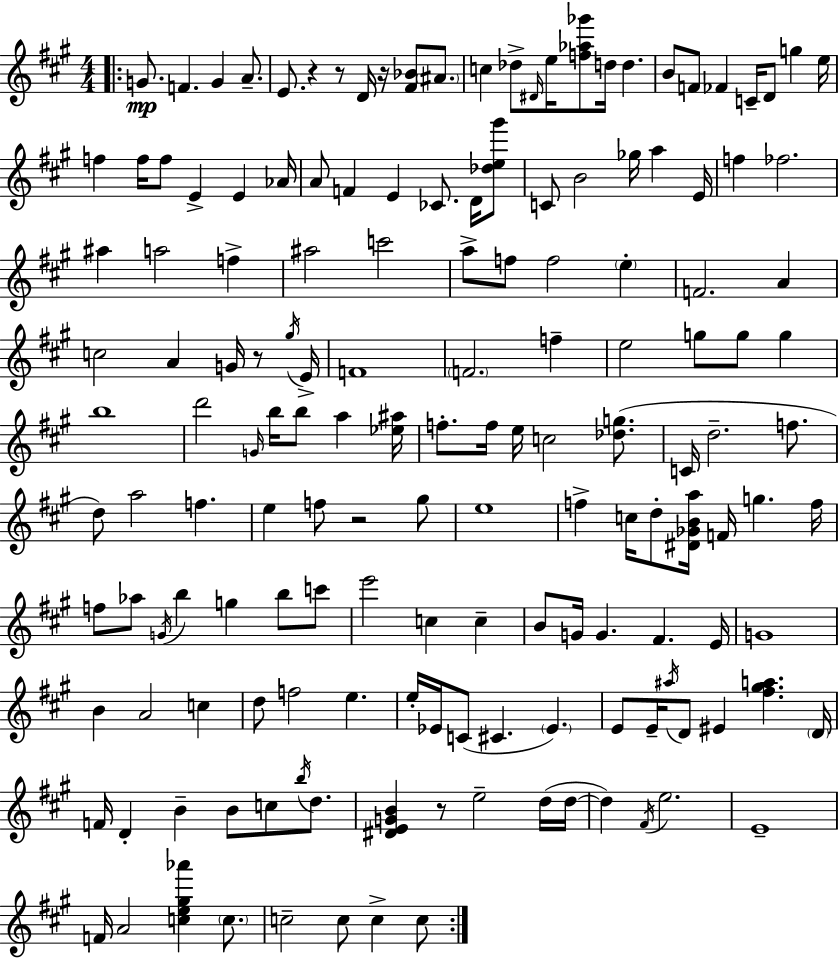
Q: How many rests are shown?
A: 6